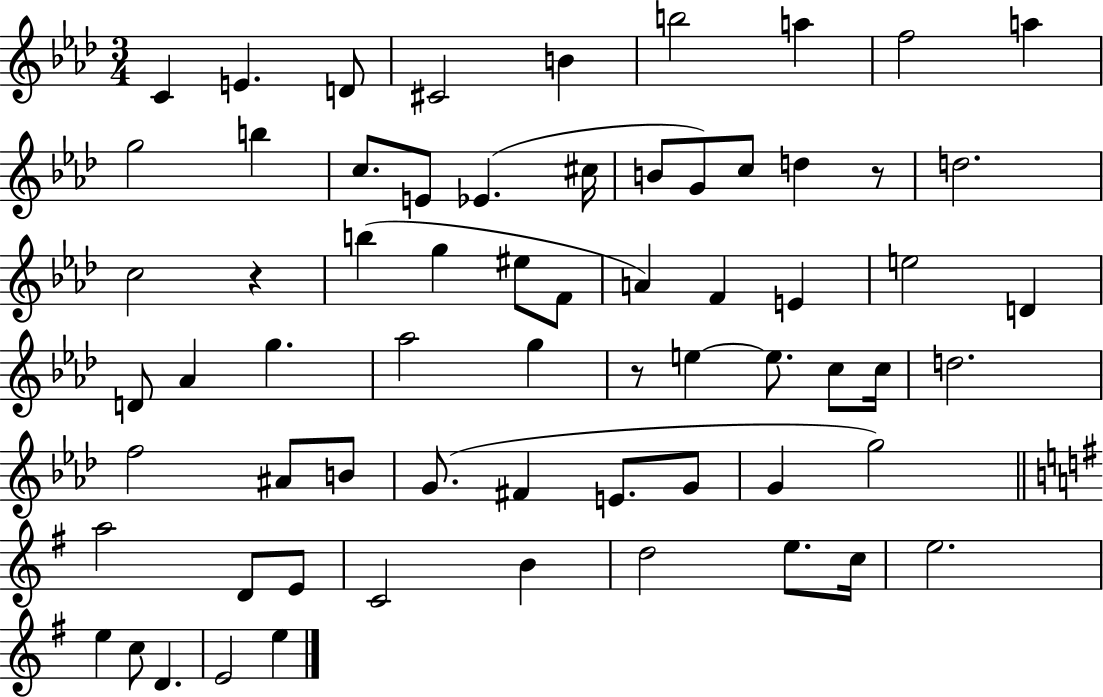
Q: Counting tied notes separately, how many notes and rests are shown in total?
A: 66